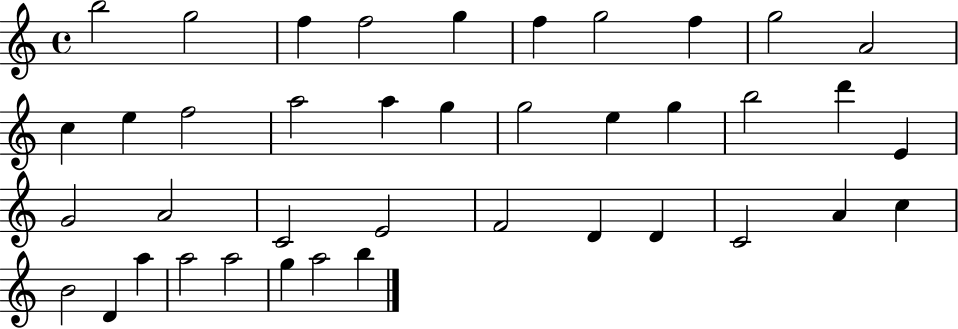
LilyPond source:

{
  \clef treble
  \time 4/4
  \defaultTimeSignature
  \key c \major
  b''2 g''2 | f''4 f''2 g''4 | f''4 g''2 f''4 | g''2 a'2 | \break c''4 e''4 f''2 | a''2 a''4 g''4 | g''2 e''4 g''4 | b''2 d'''4 e'4 | \break g'2 a'2 | c'2 e'2 | f'2 d'4 d'4 | c'2 a'4 c''4 | \break b'2 d'4 a''4 | a''2 a''2 | g''4 a''2 b''4 | \bar "|."
}